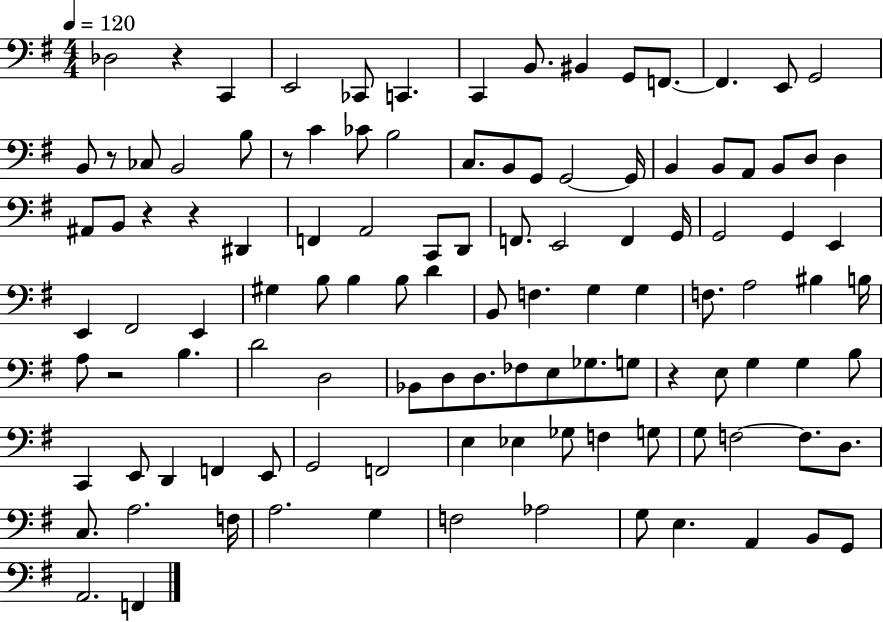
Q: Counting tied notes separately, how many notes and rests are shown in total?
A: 113